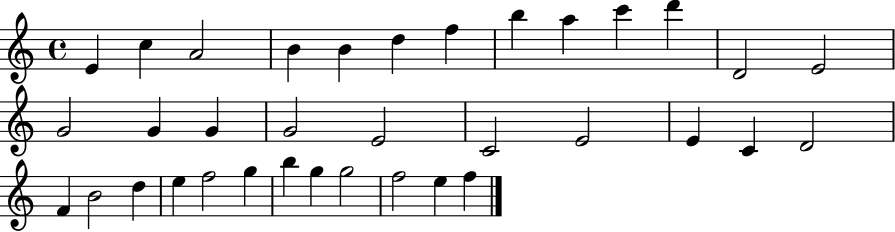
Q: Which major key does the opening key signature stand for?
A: C major